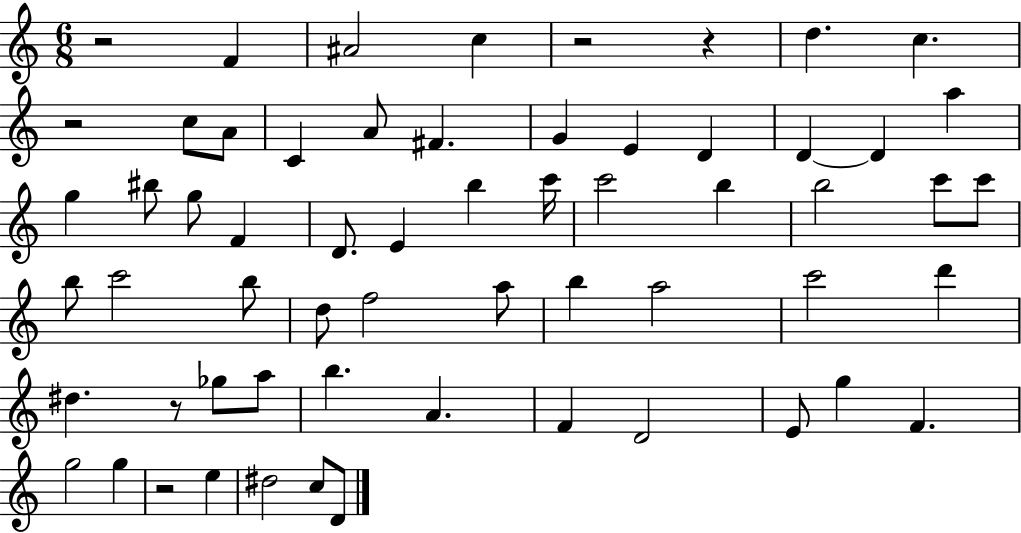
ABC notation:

X:1
T:
M:6/8
L:1/8
K:C
z4 F2 | ^A4 c2 | z4 z2 | d3 c3 |
z4 c A | C2 A ^F3 | G2 E2 D2 | D2- D2 a2 |
g2 ^b g F2 | D3/2 E2 b2 c'/2 | c'4 b2 | b4 c' c' |
b c'4 b | d f4 a | b2 a4 | c'4 d'2 |
^d3 z _g a | b3 A3 | F2 D4 | E g2 F3 |
g4 g2 | z4 e2 | ^d4 c =D |]